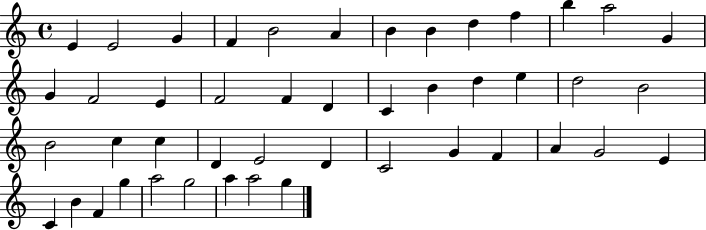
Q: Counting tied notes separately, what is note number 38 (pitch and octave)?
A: C4